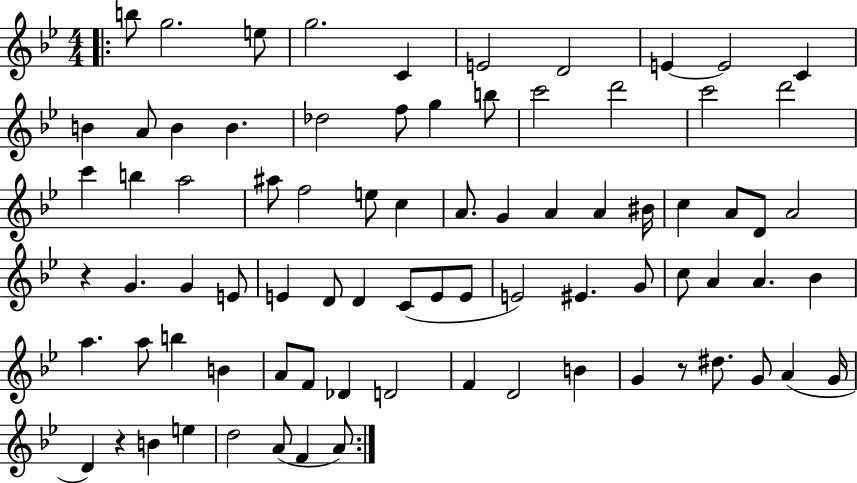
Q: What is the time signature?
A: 4/4